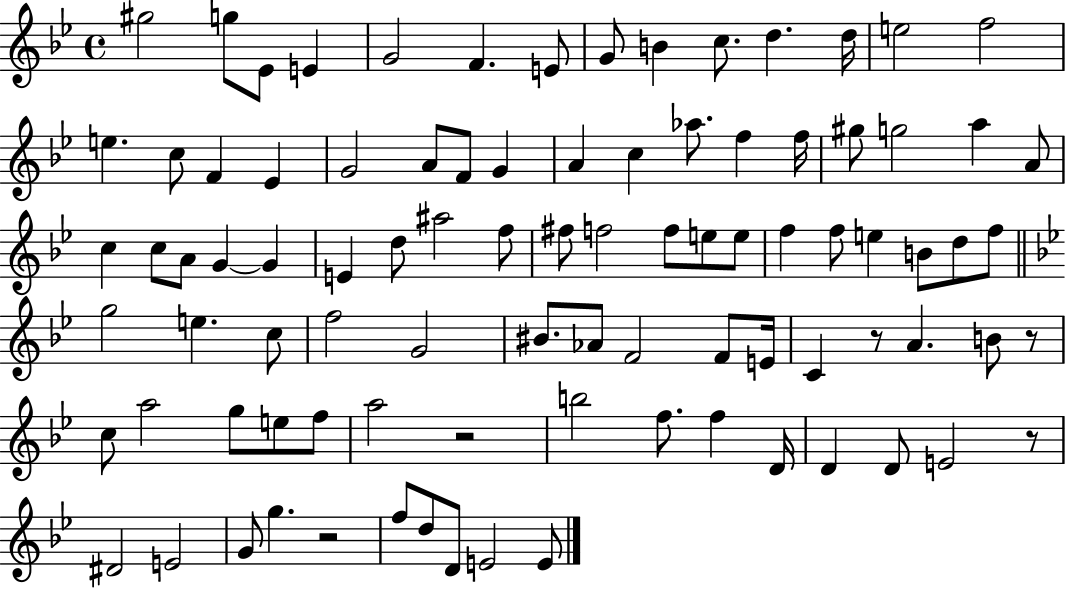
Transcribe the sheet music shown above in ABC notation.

X:1
T:
M:C
L:1/8
K:Bb
^g4 =g E =E2 | G4 F3 =E | G =B2 c3/2 d3 d/2 | =e4 f4 |
=e3 c F2 _E2 | G4 A F G2 | A2 c2 _a3/2 f2 f/2 | ^g =g4 a2 A |
c2 c A G2- G2 | =E2 d ^a4 f | ^f =f4 =f =e =e | f2 f =e2 =B d f ||
K:Gm
g4 =e3 c | f4 G4 | ^B3/2 _A F4 F =E/2 | C2 z A3 =B z |
c a4 g =e f | a4 z4 | =b4 f3/2 f2 D/2 | D2 D =E4 z |
^D4 =E4 | G g3 z4 | f d D =E4 =E |]